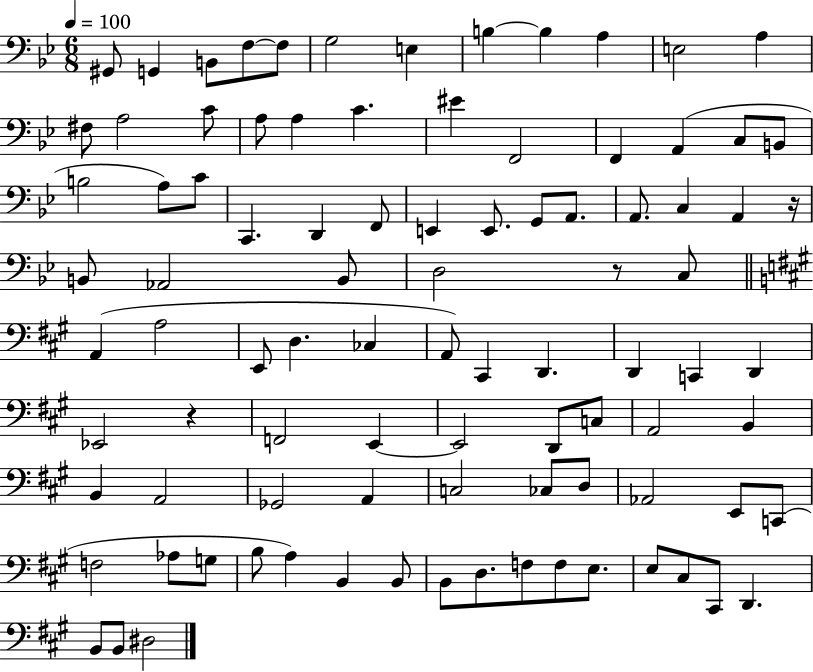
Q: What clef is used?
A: bass